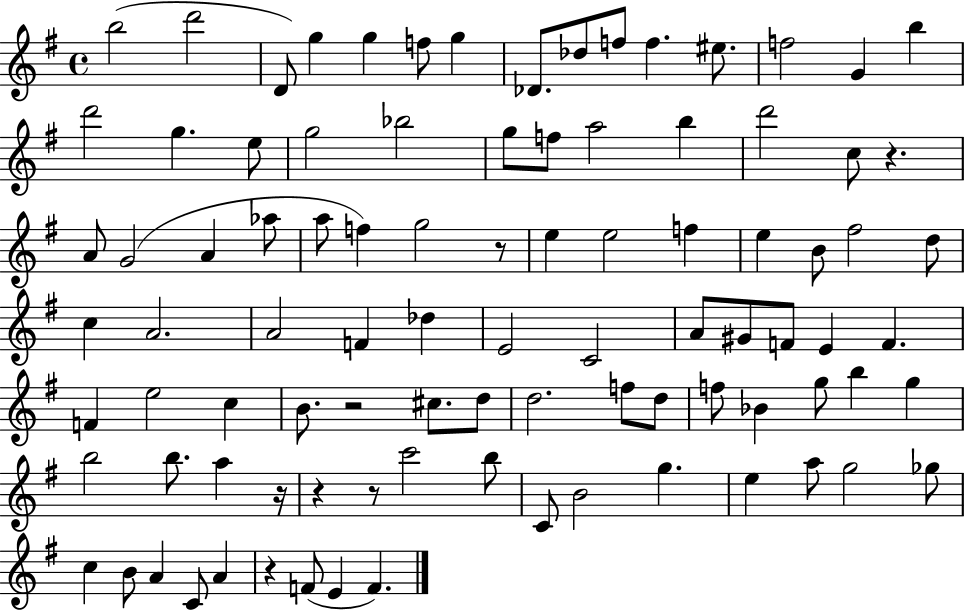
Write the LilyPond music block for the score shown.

{
  \clef treble
  \time 4/4
  \defaultTimeSignature
  \key g \major
  b''2( d'''2 | d'8) g''4 g''4 f''8 g''4 | des'8. des''8 f''8 f''4. eis''8. | f''2 g'4 b''4 | \break d'''2 g''4. e''8 | g''2 bes''2 | g''8 f''8 a''2 b''4 | d'''2 c''8 r4. | \break a'8 g'2( a'4 aes''8 | a''8 f''4) g''2 r8 | e''4 e''2 f''4 | e''4 b'8 fis''2 d''8 | \break c''4 a'2. | a'2 f'4 des''4 | e'2 c'2 | a'8 gis'8 f'8 e'4 f'4. | \break f'4 e''2 c''4 | b'8. r2 cis''8. d''8 | d''2. f''8 d''8 | f''8 bes'4 g''8 b''4 g''4 | \break b''2 b''8. a''4 r16 | r4 r8 c'''2 b''8 | c'8 b'2 g''4. | e''4 a''8 g''2 ges''8 | \break c''4 b'8 a'4 c'8 a'4 | r4 f'8( e'4 f'4.) | \bar "|."
}